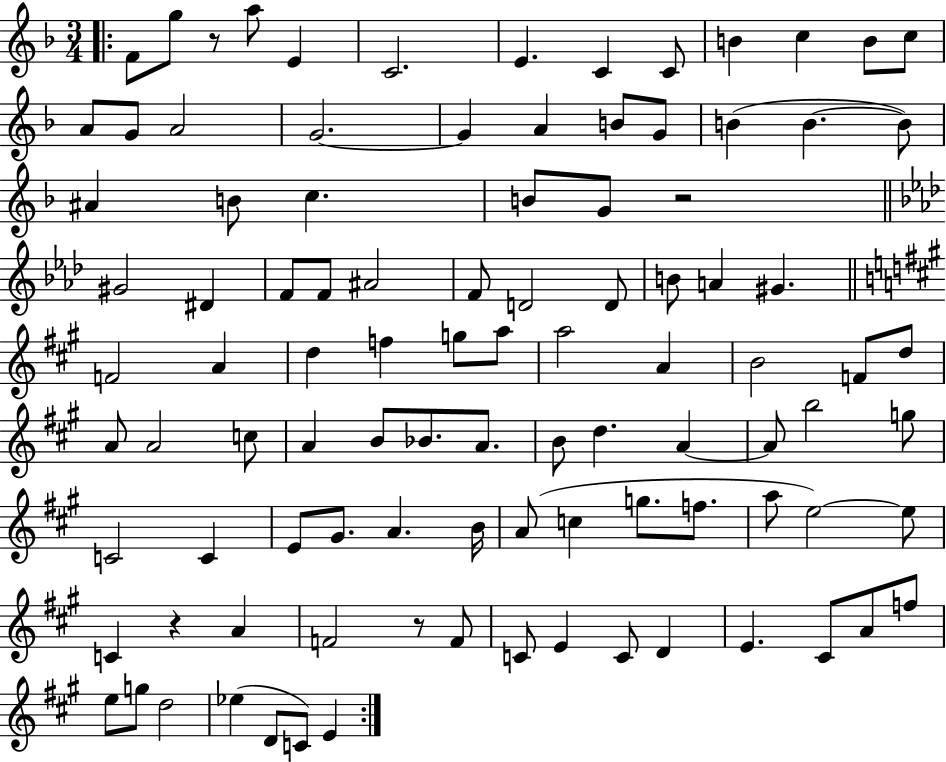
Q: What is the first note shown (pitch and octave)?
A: F4